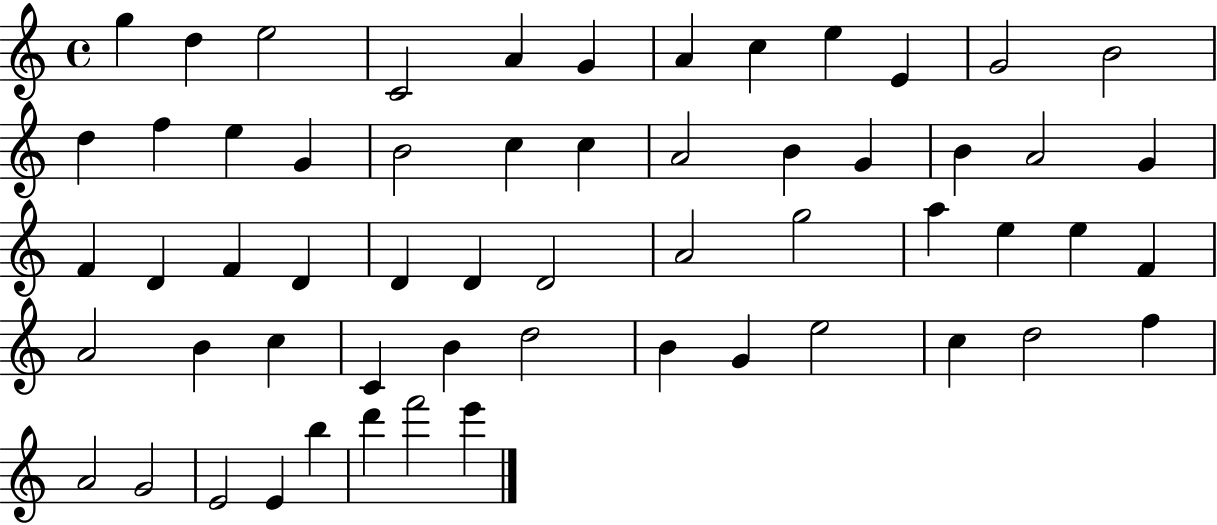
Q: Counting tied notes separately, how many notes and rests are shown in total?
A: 58